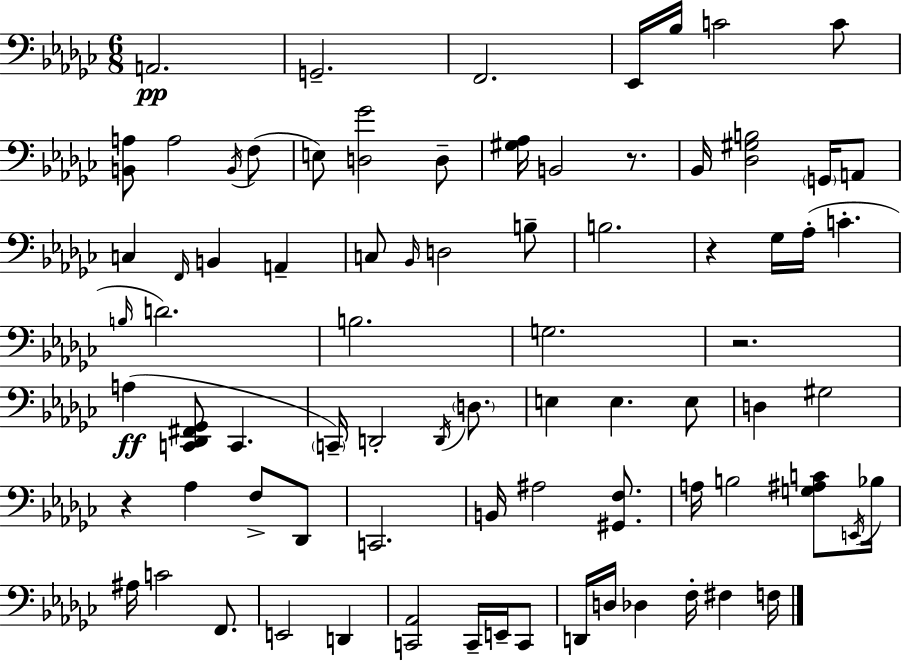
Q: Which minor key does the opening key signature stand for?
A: Eb minor